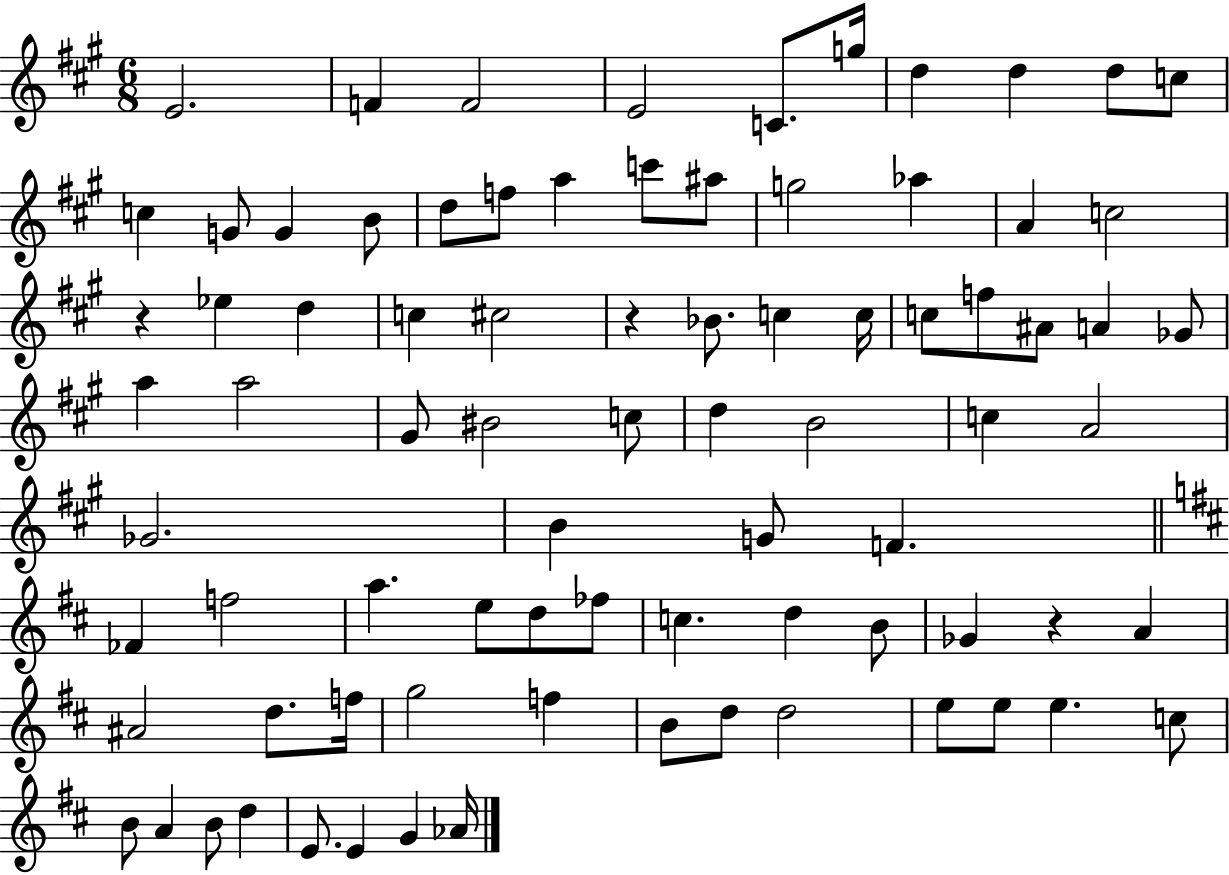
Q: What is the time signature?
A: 6/8